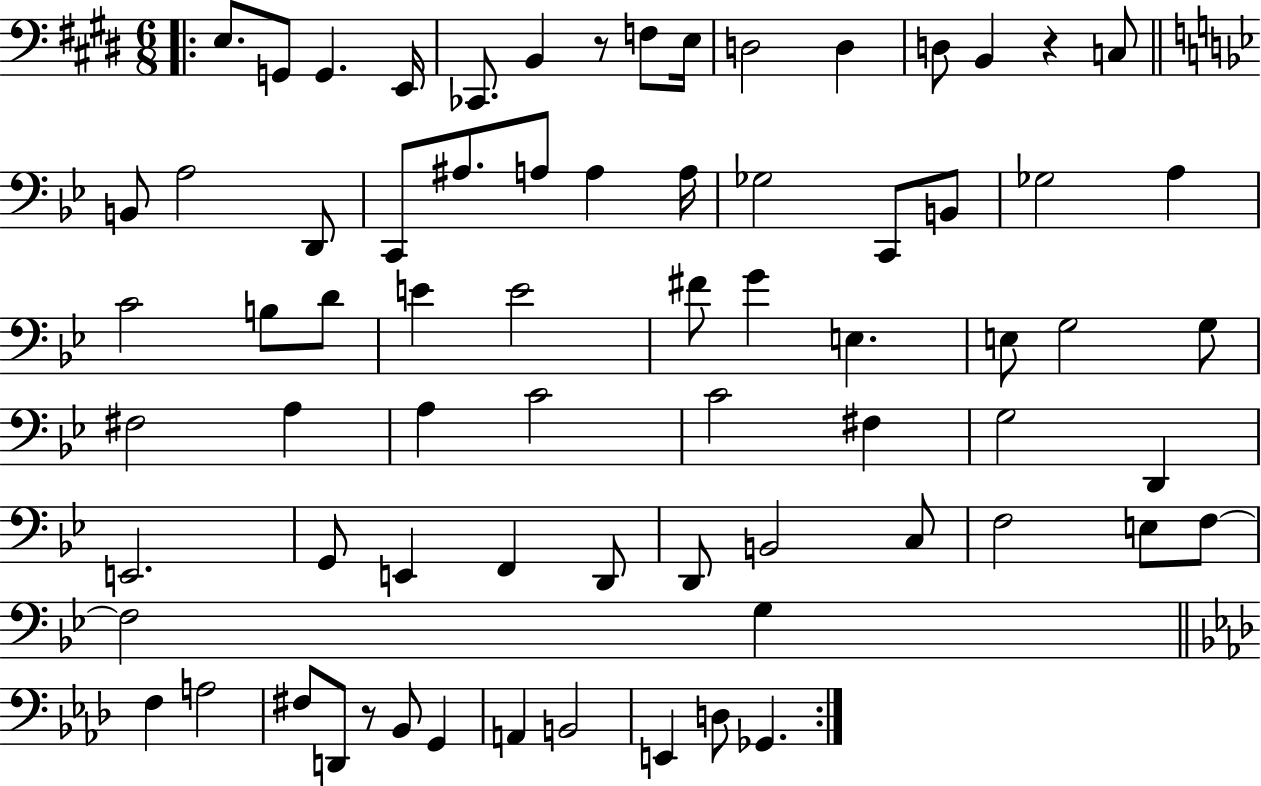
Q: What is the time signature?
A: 6/8